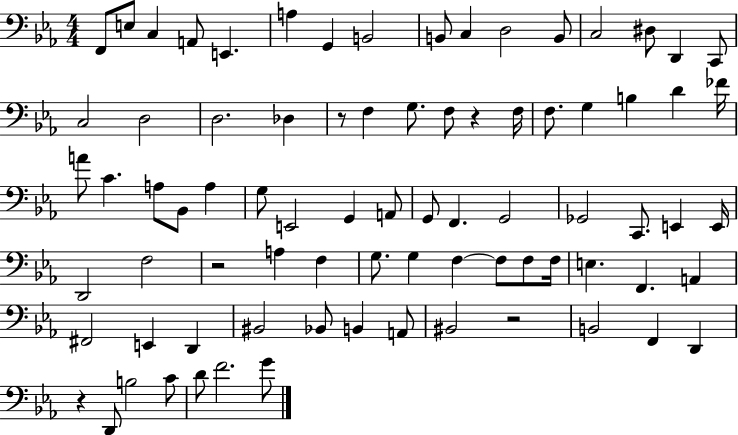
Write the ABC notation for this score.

X:1
T:
M:4/4
L:1/8
K:Eb clef=bass
F,, =E, C,2 =A,, =E,,3 | =A,2 G,,2 =B,,4 | =B,, C,2 D,4 =B,, | C,4 ^D, =D,,2 C,, |
C,4 D,4 | D,6 _D,2 | z F,2 G,3/2 F, z2 F,/2 | F,3/2 G,2 =B,2 D2 _F/2 |
=A C3 =A, B,, =A,2 | G, =E,,4 G,,2 =A,, | G,, F,,3 G,,4 | _G,,4 C,,3/2 =E,,2 =E,,/2 |
D,,4 F,4 | z4 =A,2 F,2 | G,3/2 G,2 F,2- F, F, F,/2 | =E,3 F,,3 =A,,2 |
^F,,4 =E,,2 D,,2 | ^B,,4 _B,, =B,,2 =A,, | ^B,,4 z4 | =B,,4 F,,2 D,,2 |
z2 D,, =B,4 C | D F6 G |]